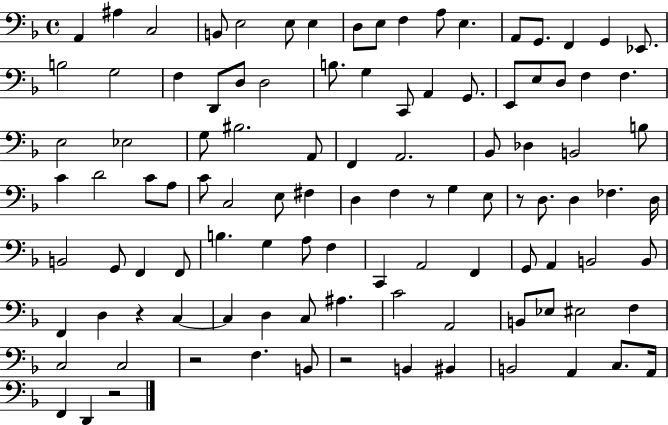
{
  \clef bass
  \time 4/4
  \defaultTimeSignature
  \key f \major
  a,4 ais4 c2 | b,8 e2 e8 e4 | d8 e8 f4 a8 e4. | a,8 g,8. f,4 g,4 ees,8. | \break b2 g2 | f4 d,8 d8 d2 | b8. g4 c,8 a,4 g,8. | e,8 e8 d8 f4 f4. | \break e2 ees2 | g8 bis2. a,8 | f,4 a,2. | bes,8 des4 b,2 b8 | \break c'4 d'2 c'8 a8 | c'8 c2 e8 fis4 | d4 f4 r8 g4 e8 | r8 d8. d4 fes4. d16 | \break b,2 g,8 f,4 f,8 | b4. g4 a8 f4 | c,4 a,2 f,4 | g,8 a,4 b,2 b,8 | \break f,4 d4 r4 c4~ | c4 d4 c8 ais4. | c'2 a,2 | b,8 ees8 eis2 f4 | \break c2 c2 | r2 f4. b,8 | r2 b,4 bis,4 | b,2 a,4 c8. a,16 | \break f,4 d,4 r2 | \bar "|."
}